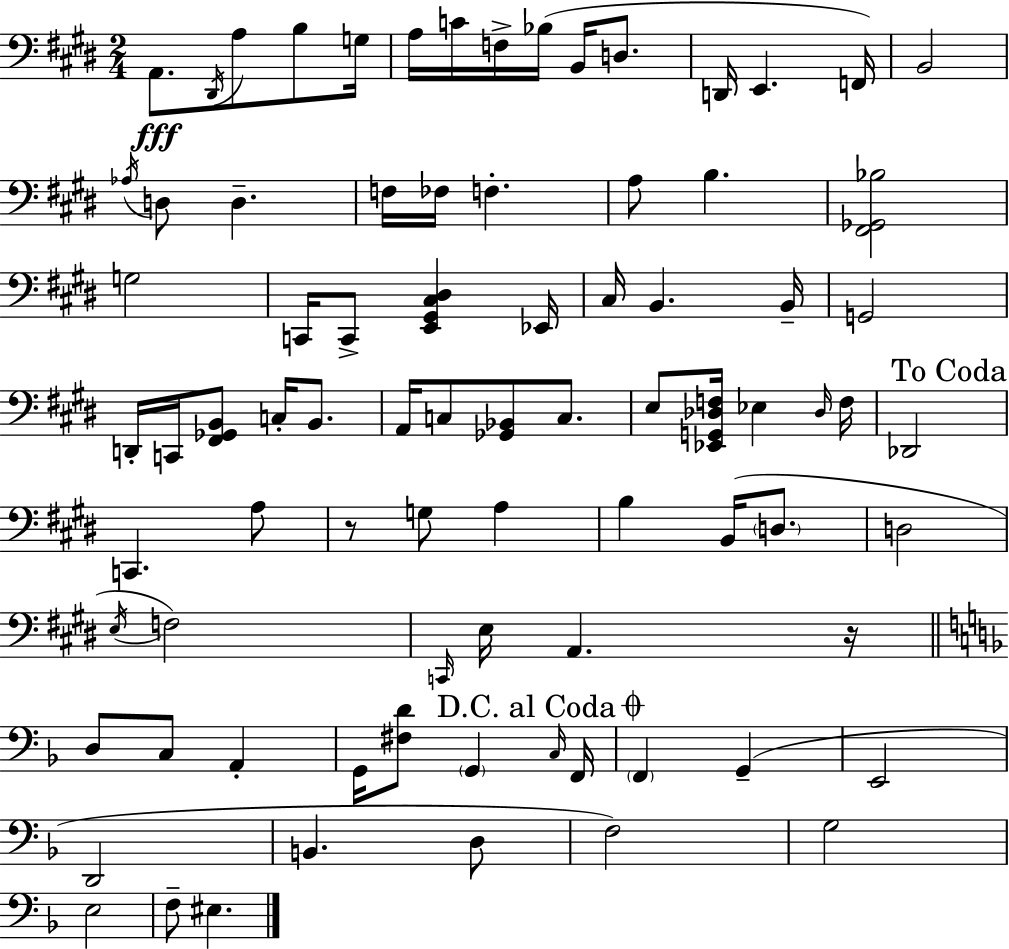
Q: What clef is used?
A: bass